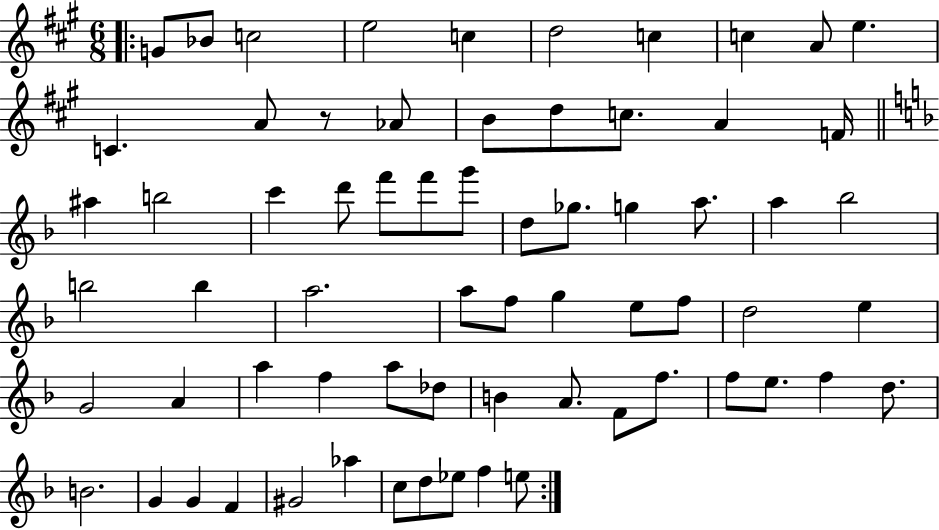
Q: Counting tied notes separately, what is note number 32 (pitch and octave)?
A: B5